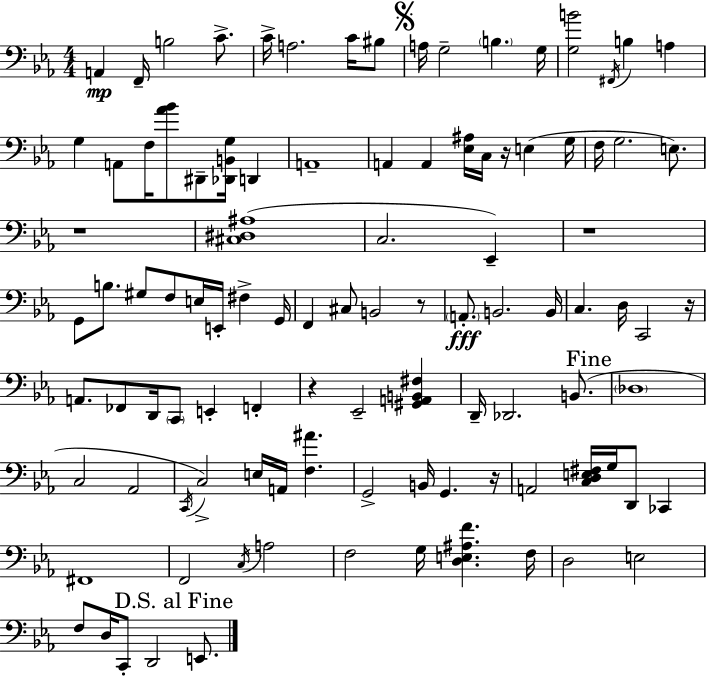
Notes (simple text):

A2/q F2/s B3/h C4/e. C4/s A3/h. C4/s B#3/e A3/s G3/h B3/q. G3/s [G3,B4]/h {F#2/s} B3/q A3/q G3/q A2/e F3/s [Ab4,Bb4]/e D#2/e [Db2,B2,G3]/s D2/q A2/w A2/q A2/q [Eb3,A#3]/s C3/s R/s E3/q G3/s F3/s G3/h. E3/e. R/w [C#3,D#3,A#3]/w C3/h. Eb2/q R/w G2/e B3/e. G#3/e F3/e E3/s E2/s F#3/q G2/s F2/q C#3/e B2/h R/e A2/e. B2/h. B2/s C3/q. D3/s C2/h R/s A2/e. Fb2/e D2/s C2/e E2/q F2/q R/q Eb2/h [G#2,A2,B2,F#3]/q D2/s Db2/h. B2/e. Db3/w C3/h Ab2/h {C2/s} C3/h E3/s A2/s [F3,A#4]/q. G2/h B2/s G2/q. R/s A2/h [C3,D3,E3,F#3]/s G3/s D2/e Cb2/q F#2/w F2/h {C3/s} A3/h F3/h G3/s [D3,E3,A#3,F4]/q. F3/s D3/h E3/h F3/e D3/s C2/e D2/h E2/e.